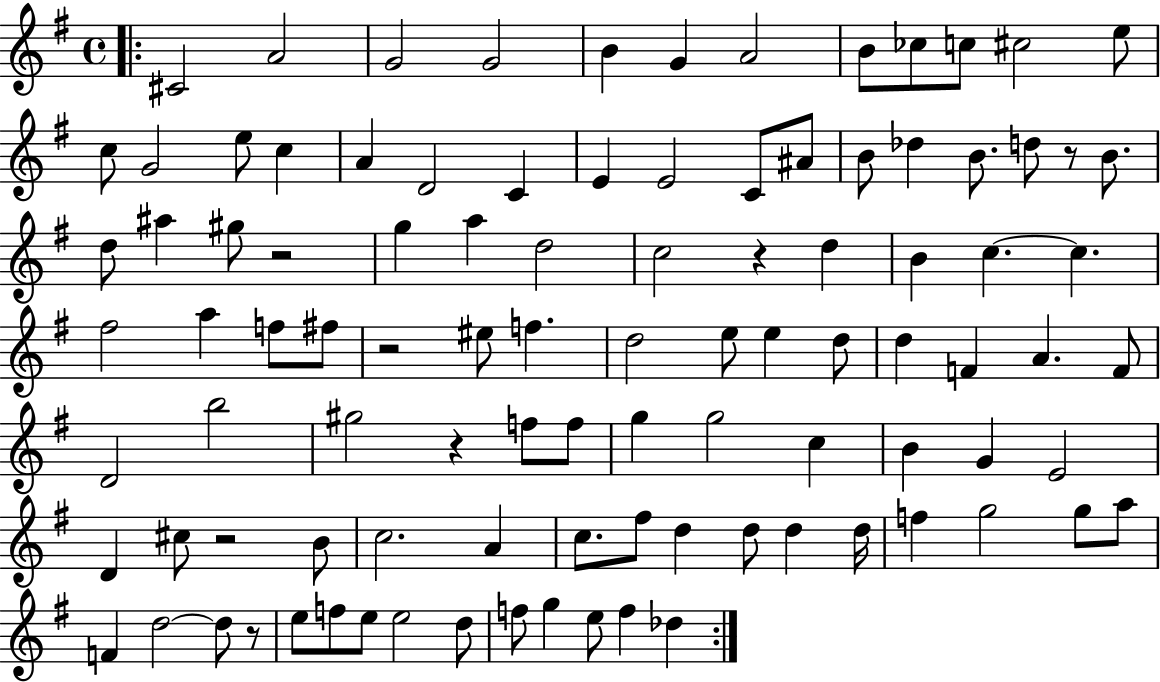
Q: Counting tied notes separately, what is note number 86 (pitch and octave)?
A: E5